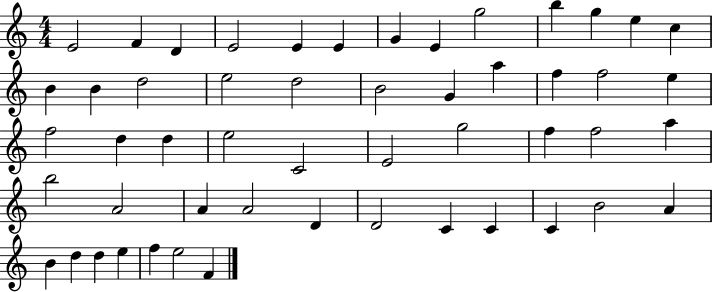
X:1
T:
M:4/4
L:1/8
K:C
E4 F2 D2 | E4 E2 E2 | G2 E2 g4 | b2 g2 e2 c2 |
B2 B2 d4 | e4 d4 | B4 G2 a2 | f2 f4 e2 |
f4 d2 d2 | e4 C4 | E4 g4 | f2 f4 a2 |
b4 A4 | A2 A4 D2 | D4 C2 C2 | C2 B4 A2 |
B2 d2 d2 e2 | f2 e4 F2 |]